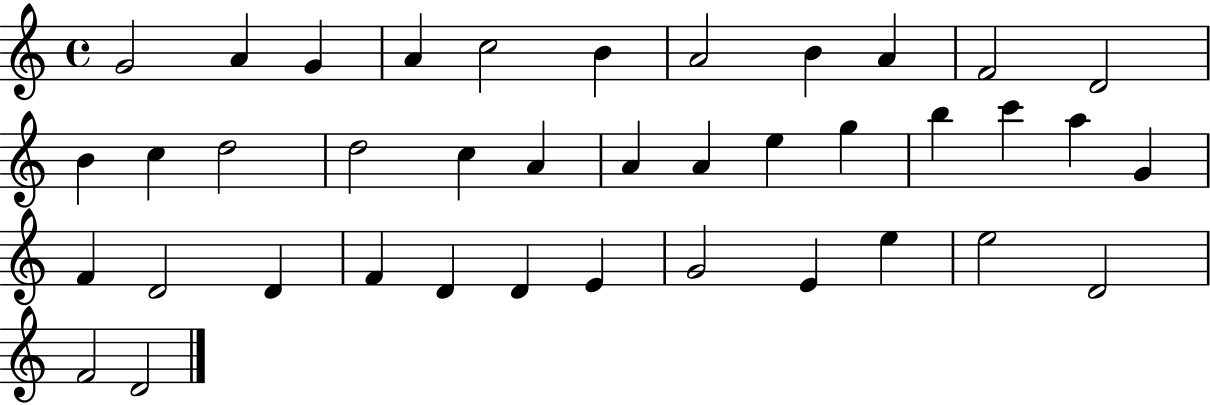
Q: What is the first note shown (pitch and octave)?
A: G4